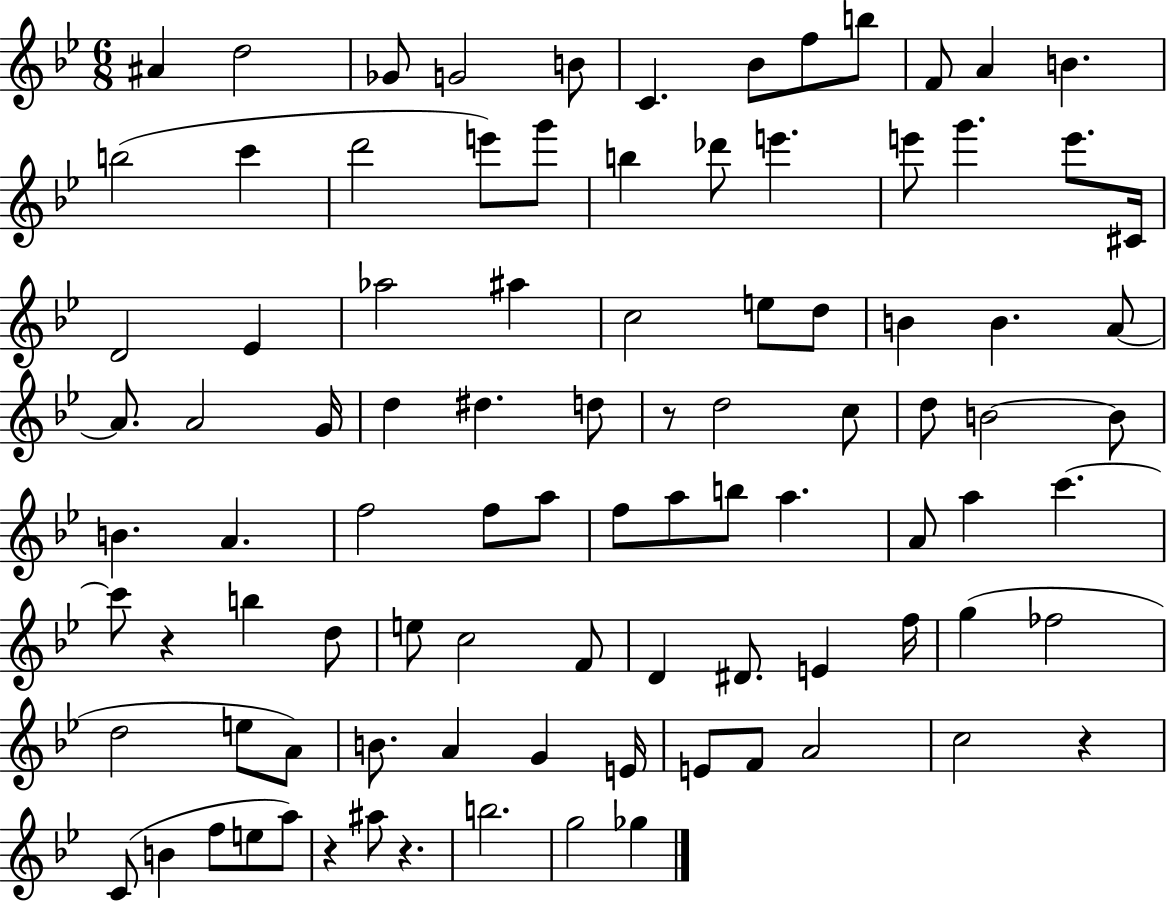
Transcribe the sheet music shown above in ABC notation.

X:1
T:
M:6/8
L:1/8
K:Bb
^A2 d4 | _G =G4 =B | C3 B f =b | F A2 =B3 |
(=b4 c'2 | d'4 =e') g' | =b2 _d' =e'3 | =e' g'3 =e'3/2 ^C/2 |
D4 E2 | _a4 ^a2 | c4 =e d | =B2 =B3 A- |
A3/2 A4 G/2 | d2 ^d3 =d | z d4 c | d =B4- =B |
=B3 A3 | f4 f a | f a =b a3 | A a2 c'3- |
c' z2 =b2 d | =e c4 F | D2 ^D3/2 =E2 f/2 | (g2 _f4 |
d4 =e A) | =B3/2 A2 G2 =E/2 | =E F A4 | c4 z2 |
(C =B2 f =e a) | z2 ^a z3 | =b6 | g4 _g2 |]